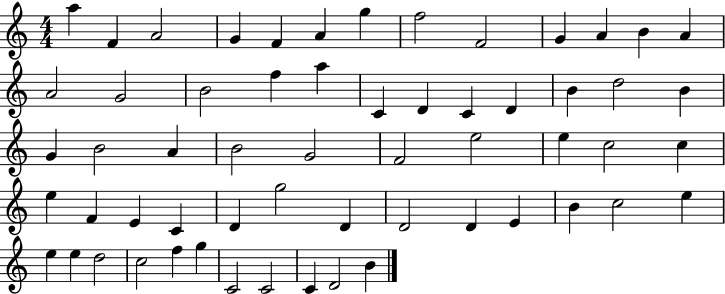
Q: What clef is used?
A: treble